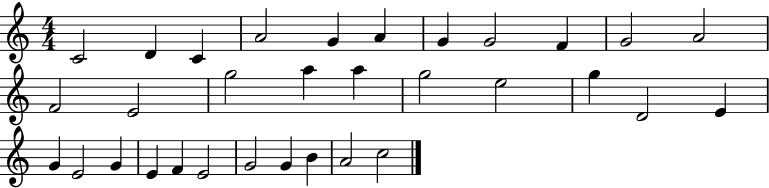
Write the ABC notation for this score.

X:1
T:
M:4/4
L:1/8
K:C
C4 D2 C2 | A4 G2 A2 | G2 G4 F2 | G4 A4 |
F4 E4 | g4 a2 a2 | g4 e4 | g2 D4 E2 |
G2 E4 G2 | E2 F2 E4 | G4 G2 B2 | A4 c4 |]